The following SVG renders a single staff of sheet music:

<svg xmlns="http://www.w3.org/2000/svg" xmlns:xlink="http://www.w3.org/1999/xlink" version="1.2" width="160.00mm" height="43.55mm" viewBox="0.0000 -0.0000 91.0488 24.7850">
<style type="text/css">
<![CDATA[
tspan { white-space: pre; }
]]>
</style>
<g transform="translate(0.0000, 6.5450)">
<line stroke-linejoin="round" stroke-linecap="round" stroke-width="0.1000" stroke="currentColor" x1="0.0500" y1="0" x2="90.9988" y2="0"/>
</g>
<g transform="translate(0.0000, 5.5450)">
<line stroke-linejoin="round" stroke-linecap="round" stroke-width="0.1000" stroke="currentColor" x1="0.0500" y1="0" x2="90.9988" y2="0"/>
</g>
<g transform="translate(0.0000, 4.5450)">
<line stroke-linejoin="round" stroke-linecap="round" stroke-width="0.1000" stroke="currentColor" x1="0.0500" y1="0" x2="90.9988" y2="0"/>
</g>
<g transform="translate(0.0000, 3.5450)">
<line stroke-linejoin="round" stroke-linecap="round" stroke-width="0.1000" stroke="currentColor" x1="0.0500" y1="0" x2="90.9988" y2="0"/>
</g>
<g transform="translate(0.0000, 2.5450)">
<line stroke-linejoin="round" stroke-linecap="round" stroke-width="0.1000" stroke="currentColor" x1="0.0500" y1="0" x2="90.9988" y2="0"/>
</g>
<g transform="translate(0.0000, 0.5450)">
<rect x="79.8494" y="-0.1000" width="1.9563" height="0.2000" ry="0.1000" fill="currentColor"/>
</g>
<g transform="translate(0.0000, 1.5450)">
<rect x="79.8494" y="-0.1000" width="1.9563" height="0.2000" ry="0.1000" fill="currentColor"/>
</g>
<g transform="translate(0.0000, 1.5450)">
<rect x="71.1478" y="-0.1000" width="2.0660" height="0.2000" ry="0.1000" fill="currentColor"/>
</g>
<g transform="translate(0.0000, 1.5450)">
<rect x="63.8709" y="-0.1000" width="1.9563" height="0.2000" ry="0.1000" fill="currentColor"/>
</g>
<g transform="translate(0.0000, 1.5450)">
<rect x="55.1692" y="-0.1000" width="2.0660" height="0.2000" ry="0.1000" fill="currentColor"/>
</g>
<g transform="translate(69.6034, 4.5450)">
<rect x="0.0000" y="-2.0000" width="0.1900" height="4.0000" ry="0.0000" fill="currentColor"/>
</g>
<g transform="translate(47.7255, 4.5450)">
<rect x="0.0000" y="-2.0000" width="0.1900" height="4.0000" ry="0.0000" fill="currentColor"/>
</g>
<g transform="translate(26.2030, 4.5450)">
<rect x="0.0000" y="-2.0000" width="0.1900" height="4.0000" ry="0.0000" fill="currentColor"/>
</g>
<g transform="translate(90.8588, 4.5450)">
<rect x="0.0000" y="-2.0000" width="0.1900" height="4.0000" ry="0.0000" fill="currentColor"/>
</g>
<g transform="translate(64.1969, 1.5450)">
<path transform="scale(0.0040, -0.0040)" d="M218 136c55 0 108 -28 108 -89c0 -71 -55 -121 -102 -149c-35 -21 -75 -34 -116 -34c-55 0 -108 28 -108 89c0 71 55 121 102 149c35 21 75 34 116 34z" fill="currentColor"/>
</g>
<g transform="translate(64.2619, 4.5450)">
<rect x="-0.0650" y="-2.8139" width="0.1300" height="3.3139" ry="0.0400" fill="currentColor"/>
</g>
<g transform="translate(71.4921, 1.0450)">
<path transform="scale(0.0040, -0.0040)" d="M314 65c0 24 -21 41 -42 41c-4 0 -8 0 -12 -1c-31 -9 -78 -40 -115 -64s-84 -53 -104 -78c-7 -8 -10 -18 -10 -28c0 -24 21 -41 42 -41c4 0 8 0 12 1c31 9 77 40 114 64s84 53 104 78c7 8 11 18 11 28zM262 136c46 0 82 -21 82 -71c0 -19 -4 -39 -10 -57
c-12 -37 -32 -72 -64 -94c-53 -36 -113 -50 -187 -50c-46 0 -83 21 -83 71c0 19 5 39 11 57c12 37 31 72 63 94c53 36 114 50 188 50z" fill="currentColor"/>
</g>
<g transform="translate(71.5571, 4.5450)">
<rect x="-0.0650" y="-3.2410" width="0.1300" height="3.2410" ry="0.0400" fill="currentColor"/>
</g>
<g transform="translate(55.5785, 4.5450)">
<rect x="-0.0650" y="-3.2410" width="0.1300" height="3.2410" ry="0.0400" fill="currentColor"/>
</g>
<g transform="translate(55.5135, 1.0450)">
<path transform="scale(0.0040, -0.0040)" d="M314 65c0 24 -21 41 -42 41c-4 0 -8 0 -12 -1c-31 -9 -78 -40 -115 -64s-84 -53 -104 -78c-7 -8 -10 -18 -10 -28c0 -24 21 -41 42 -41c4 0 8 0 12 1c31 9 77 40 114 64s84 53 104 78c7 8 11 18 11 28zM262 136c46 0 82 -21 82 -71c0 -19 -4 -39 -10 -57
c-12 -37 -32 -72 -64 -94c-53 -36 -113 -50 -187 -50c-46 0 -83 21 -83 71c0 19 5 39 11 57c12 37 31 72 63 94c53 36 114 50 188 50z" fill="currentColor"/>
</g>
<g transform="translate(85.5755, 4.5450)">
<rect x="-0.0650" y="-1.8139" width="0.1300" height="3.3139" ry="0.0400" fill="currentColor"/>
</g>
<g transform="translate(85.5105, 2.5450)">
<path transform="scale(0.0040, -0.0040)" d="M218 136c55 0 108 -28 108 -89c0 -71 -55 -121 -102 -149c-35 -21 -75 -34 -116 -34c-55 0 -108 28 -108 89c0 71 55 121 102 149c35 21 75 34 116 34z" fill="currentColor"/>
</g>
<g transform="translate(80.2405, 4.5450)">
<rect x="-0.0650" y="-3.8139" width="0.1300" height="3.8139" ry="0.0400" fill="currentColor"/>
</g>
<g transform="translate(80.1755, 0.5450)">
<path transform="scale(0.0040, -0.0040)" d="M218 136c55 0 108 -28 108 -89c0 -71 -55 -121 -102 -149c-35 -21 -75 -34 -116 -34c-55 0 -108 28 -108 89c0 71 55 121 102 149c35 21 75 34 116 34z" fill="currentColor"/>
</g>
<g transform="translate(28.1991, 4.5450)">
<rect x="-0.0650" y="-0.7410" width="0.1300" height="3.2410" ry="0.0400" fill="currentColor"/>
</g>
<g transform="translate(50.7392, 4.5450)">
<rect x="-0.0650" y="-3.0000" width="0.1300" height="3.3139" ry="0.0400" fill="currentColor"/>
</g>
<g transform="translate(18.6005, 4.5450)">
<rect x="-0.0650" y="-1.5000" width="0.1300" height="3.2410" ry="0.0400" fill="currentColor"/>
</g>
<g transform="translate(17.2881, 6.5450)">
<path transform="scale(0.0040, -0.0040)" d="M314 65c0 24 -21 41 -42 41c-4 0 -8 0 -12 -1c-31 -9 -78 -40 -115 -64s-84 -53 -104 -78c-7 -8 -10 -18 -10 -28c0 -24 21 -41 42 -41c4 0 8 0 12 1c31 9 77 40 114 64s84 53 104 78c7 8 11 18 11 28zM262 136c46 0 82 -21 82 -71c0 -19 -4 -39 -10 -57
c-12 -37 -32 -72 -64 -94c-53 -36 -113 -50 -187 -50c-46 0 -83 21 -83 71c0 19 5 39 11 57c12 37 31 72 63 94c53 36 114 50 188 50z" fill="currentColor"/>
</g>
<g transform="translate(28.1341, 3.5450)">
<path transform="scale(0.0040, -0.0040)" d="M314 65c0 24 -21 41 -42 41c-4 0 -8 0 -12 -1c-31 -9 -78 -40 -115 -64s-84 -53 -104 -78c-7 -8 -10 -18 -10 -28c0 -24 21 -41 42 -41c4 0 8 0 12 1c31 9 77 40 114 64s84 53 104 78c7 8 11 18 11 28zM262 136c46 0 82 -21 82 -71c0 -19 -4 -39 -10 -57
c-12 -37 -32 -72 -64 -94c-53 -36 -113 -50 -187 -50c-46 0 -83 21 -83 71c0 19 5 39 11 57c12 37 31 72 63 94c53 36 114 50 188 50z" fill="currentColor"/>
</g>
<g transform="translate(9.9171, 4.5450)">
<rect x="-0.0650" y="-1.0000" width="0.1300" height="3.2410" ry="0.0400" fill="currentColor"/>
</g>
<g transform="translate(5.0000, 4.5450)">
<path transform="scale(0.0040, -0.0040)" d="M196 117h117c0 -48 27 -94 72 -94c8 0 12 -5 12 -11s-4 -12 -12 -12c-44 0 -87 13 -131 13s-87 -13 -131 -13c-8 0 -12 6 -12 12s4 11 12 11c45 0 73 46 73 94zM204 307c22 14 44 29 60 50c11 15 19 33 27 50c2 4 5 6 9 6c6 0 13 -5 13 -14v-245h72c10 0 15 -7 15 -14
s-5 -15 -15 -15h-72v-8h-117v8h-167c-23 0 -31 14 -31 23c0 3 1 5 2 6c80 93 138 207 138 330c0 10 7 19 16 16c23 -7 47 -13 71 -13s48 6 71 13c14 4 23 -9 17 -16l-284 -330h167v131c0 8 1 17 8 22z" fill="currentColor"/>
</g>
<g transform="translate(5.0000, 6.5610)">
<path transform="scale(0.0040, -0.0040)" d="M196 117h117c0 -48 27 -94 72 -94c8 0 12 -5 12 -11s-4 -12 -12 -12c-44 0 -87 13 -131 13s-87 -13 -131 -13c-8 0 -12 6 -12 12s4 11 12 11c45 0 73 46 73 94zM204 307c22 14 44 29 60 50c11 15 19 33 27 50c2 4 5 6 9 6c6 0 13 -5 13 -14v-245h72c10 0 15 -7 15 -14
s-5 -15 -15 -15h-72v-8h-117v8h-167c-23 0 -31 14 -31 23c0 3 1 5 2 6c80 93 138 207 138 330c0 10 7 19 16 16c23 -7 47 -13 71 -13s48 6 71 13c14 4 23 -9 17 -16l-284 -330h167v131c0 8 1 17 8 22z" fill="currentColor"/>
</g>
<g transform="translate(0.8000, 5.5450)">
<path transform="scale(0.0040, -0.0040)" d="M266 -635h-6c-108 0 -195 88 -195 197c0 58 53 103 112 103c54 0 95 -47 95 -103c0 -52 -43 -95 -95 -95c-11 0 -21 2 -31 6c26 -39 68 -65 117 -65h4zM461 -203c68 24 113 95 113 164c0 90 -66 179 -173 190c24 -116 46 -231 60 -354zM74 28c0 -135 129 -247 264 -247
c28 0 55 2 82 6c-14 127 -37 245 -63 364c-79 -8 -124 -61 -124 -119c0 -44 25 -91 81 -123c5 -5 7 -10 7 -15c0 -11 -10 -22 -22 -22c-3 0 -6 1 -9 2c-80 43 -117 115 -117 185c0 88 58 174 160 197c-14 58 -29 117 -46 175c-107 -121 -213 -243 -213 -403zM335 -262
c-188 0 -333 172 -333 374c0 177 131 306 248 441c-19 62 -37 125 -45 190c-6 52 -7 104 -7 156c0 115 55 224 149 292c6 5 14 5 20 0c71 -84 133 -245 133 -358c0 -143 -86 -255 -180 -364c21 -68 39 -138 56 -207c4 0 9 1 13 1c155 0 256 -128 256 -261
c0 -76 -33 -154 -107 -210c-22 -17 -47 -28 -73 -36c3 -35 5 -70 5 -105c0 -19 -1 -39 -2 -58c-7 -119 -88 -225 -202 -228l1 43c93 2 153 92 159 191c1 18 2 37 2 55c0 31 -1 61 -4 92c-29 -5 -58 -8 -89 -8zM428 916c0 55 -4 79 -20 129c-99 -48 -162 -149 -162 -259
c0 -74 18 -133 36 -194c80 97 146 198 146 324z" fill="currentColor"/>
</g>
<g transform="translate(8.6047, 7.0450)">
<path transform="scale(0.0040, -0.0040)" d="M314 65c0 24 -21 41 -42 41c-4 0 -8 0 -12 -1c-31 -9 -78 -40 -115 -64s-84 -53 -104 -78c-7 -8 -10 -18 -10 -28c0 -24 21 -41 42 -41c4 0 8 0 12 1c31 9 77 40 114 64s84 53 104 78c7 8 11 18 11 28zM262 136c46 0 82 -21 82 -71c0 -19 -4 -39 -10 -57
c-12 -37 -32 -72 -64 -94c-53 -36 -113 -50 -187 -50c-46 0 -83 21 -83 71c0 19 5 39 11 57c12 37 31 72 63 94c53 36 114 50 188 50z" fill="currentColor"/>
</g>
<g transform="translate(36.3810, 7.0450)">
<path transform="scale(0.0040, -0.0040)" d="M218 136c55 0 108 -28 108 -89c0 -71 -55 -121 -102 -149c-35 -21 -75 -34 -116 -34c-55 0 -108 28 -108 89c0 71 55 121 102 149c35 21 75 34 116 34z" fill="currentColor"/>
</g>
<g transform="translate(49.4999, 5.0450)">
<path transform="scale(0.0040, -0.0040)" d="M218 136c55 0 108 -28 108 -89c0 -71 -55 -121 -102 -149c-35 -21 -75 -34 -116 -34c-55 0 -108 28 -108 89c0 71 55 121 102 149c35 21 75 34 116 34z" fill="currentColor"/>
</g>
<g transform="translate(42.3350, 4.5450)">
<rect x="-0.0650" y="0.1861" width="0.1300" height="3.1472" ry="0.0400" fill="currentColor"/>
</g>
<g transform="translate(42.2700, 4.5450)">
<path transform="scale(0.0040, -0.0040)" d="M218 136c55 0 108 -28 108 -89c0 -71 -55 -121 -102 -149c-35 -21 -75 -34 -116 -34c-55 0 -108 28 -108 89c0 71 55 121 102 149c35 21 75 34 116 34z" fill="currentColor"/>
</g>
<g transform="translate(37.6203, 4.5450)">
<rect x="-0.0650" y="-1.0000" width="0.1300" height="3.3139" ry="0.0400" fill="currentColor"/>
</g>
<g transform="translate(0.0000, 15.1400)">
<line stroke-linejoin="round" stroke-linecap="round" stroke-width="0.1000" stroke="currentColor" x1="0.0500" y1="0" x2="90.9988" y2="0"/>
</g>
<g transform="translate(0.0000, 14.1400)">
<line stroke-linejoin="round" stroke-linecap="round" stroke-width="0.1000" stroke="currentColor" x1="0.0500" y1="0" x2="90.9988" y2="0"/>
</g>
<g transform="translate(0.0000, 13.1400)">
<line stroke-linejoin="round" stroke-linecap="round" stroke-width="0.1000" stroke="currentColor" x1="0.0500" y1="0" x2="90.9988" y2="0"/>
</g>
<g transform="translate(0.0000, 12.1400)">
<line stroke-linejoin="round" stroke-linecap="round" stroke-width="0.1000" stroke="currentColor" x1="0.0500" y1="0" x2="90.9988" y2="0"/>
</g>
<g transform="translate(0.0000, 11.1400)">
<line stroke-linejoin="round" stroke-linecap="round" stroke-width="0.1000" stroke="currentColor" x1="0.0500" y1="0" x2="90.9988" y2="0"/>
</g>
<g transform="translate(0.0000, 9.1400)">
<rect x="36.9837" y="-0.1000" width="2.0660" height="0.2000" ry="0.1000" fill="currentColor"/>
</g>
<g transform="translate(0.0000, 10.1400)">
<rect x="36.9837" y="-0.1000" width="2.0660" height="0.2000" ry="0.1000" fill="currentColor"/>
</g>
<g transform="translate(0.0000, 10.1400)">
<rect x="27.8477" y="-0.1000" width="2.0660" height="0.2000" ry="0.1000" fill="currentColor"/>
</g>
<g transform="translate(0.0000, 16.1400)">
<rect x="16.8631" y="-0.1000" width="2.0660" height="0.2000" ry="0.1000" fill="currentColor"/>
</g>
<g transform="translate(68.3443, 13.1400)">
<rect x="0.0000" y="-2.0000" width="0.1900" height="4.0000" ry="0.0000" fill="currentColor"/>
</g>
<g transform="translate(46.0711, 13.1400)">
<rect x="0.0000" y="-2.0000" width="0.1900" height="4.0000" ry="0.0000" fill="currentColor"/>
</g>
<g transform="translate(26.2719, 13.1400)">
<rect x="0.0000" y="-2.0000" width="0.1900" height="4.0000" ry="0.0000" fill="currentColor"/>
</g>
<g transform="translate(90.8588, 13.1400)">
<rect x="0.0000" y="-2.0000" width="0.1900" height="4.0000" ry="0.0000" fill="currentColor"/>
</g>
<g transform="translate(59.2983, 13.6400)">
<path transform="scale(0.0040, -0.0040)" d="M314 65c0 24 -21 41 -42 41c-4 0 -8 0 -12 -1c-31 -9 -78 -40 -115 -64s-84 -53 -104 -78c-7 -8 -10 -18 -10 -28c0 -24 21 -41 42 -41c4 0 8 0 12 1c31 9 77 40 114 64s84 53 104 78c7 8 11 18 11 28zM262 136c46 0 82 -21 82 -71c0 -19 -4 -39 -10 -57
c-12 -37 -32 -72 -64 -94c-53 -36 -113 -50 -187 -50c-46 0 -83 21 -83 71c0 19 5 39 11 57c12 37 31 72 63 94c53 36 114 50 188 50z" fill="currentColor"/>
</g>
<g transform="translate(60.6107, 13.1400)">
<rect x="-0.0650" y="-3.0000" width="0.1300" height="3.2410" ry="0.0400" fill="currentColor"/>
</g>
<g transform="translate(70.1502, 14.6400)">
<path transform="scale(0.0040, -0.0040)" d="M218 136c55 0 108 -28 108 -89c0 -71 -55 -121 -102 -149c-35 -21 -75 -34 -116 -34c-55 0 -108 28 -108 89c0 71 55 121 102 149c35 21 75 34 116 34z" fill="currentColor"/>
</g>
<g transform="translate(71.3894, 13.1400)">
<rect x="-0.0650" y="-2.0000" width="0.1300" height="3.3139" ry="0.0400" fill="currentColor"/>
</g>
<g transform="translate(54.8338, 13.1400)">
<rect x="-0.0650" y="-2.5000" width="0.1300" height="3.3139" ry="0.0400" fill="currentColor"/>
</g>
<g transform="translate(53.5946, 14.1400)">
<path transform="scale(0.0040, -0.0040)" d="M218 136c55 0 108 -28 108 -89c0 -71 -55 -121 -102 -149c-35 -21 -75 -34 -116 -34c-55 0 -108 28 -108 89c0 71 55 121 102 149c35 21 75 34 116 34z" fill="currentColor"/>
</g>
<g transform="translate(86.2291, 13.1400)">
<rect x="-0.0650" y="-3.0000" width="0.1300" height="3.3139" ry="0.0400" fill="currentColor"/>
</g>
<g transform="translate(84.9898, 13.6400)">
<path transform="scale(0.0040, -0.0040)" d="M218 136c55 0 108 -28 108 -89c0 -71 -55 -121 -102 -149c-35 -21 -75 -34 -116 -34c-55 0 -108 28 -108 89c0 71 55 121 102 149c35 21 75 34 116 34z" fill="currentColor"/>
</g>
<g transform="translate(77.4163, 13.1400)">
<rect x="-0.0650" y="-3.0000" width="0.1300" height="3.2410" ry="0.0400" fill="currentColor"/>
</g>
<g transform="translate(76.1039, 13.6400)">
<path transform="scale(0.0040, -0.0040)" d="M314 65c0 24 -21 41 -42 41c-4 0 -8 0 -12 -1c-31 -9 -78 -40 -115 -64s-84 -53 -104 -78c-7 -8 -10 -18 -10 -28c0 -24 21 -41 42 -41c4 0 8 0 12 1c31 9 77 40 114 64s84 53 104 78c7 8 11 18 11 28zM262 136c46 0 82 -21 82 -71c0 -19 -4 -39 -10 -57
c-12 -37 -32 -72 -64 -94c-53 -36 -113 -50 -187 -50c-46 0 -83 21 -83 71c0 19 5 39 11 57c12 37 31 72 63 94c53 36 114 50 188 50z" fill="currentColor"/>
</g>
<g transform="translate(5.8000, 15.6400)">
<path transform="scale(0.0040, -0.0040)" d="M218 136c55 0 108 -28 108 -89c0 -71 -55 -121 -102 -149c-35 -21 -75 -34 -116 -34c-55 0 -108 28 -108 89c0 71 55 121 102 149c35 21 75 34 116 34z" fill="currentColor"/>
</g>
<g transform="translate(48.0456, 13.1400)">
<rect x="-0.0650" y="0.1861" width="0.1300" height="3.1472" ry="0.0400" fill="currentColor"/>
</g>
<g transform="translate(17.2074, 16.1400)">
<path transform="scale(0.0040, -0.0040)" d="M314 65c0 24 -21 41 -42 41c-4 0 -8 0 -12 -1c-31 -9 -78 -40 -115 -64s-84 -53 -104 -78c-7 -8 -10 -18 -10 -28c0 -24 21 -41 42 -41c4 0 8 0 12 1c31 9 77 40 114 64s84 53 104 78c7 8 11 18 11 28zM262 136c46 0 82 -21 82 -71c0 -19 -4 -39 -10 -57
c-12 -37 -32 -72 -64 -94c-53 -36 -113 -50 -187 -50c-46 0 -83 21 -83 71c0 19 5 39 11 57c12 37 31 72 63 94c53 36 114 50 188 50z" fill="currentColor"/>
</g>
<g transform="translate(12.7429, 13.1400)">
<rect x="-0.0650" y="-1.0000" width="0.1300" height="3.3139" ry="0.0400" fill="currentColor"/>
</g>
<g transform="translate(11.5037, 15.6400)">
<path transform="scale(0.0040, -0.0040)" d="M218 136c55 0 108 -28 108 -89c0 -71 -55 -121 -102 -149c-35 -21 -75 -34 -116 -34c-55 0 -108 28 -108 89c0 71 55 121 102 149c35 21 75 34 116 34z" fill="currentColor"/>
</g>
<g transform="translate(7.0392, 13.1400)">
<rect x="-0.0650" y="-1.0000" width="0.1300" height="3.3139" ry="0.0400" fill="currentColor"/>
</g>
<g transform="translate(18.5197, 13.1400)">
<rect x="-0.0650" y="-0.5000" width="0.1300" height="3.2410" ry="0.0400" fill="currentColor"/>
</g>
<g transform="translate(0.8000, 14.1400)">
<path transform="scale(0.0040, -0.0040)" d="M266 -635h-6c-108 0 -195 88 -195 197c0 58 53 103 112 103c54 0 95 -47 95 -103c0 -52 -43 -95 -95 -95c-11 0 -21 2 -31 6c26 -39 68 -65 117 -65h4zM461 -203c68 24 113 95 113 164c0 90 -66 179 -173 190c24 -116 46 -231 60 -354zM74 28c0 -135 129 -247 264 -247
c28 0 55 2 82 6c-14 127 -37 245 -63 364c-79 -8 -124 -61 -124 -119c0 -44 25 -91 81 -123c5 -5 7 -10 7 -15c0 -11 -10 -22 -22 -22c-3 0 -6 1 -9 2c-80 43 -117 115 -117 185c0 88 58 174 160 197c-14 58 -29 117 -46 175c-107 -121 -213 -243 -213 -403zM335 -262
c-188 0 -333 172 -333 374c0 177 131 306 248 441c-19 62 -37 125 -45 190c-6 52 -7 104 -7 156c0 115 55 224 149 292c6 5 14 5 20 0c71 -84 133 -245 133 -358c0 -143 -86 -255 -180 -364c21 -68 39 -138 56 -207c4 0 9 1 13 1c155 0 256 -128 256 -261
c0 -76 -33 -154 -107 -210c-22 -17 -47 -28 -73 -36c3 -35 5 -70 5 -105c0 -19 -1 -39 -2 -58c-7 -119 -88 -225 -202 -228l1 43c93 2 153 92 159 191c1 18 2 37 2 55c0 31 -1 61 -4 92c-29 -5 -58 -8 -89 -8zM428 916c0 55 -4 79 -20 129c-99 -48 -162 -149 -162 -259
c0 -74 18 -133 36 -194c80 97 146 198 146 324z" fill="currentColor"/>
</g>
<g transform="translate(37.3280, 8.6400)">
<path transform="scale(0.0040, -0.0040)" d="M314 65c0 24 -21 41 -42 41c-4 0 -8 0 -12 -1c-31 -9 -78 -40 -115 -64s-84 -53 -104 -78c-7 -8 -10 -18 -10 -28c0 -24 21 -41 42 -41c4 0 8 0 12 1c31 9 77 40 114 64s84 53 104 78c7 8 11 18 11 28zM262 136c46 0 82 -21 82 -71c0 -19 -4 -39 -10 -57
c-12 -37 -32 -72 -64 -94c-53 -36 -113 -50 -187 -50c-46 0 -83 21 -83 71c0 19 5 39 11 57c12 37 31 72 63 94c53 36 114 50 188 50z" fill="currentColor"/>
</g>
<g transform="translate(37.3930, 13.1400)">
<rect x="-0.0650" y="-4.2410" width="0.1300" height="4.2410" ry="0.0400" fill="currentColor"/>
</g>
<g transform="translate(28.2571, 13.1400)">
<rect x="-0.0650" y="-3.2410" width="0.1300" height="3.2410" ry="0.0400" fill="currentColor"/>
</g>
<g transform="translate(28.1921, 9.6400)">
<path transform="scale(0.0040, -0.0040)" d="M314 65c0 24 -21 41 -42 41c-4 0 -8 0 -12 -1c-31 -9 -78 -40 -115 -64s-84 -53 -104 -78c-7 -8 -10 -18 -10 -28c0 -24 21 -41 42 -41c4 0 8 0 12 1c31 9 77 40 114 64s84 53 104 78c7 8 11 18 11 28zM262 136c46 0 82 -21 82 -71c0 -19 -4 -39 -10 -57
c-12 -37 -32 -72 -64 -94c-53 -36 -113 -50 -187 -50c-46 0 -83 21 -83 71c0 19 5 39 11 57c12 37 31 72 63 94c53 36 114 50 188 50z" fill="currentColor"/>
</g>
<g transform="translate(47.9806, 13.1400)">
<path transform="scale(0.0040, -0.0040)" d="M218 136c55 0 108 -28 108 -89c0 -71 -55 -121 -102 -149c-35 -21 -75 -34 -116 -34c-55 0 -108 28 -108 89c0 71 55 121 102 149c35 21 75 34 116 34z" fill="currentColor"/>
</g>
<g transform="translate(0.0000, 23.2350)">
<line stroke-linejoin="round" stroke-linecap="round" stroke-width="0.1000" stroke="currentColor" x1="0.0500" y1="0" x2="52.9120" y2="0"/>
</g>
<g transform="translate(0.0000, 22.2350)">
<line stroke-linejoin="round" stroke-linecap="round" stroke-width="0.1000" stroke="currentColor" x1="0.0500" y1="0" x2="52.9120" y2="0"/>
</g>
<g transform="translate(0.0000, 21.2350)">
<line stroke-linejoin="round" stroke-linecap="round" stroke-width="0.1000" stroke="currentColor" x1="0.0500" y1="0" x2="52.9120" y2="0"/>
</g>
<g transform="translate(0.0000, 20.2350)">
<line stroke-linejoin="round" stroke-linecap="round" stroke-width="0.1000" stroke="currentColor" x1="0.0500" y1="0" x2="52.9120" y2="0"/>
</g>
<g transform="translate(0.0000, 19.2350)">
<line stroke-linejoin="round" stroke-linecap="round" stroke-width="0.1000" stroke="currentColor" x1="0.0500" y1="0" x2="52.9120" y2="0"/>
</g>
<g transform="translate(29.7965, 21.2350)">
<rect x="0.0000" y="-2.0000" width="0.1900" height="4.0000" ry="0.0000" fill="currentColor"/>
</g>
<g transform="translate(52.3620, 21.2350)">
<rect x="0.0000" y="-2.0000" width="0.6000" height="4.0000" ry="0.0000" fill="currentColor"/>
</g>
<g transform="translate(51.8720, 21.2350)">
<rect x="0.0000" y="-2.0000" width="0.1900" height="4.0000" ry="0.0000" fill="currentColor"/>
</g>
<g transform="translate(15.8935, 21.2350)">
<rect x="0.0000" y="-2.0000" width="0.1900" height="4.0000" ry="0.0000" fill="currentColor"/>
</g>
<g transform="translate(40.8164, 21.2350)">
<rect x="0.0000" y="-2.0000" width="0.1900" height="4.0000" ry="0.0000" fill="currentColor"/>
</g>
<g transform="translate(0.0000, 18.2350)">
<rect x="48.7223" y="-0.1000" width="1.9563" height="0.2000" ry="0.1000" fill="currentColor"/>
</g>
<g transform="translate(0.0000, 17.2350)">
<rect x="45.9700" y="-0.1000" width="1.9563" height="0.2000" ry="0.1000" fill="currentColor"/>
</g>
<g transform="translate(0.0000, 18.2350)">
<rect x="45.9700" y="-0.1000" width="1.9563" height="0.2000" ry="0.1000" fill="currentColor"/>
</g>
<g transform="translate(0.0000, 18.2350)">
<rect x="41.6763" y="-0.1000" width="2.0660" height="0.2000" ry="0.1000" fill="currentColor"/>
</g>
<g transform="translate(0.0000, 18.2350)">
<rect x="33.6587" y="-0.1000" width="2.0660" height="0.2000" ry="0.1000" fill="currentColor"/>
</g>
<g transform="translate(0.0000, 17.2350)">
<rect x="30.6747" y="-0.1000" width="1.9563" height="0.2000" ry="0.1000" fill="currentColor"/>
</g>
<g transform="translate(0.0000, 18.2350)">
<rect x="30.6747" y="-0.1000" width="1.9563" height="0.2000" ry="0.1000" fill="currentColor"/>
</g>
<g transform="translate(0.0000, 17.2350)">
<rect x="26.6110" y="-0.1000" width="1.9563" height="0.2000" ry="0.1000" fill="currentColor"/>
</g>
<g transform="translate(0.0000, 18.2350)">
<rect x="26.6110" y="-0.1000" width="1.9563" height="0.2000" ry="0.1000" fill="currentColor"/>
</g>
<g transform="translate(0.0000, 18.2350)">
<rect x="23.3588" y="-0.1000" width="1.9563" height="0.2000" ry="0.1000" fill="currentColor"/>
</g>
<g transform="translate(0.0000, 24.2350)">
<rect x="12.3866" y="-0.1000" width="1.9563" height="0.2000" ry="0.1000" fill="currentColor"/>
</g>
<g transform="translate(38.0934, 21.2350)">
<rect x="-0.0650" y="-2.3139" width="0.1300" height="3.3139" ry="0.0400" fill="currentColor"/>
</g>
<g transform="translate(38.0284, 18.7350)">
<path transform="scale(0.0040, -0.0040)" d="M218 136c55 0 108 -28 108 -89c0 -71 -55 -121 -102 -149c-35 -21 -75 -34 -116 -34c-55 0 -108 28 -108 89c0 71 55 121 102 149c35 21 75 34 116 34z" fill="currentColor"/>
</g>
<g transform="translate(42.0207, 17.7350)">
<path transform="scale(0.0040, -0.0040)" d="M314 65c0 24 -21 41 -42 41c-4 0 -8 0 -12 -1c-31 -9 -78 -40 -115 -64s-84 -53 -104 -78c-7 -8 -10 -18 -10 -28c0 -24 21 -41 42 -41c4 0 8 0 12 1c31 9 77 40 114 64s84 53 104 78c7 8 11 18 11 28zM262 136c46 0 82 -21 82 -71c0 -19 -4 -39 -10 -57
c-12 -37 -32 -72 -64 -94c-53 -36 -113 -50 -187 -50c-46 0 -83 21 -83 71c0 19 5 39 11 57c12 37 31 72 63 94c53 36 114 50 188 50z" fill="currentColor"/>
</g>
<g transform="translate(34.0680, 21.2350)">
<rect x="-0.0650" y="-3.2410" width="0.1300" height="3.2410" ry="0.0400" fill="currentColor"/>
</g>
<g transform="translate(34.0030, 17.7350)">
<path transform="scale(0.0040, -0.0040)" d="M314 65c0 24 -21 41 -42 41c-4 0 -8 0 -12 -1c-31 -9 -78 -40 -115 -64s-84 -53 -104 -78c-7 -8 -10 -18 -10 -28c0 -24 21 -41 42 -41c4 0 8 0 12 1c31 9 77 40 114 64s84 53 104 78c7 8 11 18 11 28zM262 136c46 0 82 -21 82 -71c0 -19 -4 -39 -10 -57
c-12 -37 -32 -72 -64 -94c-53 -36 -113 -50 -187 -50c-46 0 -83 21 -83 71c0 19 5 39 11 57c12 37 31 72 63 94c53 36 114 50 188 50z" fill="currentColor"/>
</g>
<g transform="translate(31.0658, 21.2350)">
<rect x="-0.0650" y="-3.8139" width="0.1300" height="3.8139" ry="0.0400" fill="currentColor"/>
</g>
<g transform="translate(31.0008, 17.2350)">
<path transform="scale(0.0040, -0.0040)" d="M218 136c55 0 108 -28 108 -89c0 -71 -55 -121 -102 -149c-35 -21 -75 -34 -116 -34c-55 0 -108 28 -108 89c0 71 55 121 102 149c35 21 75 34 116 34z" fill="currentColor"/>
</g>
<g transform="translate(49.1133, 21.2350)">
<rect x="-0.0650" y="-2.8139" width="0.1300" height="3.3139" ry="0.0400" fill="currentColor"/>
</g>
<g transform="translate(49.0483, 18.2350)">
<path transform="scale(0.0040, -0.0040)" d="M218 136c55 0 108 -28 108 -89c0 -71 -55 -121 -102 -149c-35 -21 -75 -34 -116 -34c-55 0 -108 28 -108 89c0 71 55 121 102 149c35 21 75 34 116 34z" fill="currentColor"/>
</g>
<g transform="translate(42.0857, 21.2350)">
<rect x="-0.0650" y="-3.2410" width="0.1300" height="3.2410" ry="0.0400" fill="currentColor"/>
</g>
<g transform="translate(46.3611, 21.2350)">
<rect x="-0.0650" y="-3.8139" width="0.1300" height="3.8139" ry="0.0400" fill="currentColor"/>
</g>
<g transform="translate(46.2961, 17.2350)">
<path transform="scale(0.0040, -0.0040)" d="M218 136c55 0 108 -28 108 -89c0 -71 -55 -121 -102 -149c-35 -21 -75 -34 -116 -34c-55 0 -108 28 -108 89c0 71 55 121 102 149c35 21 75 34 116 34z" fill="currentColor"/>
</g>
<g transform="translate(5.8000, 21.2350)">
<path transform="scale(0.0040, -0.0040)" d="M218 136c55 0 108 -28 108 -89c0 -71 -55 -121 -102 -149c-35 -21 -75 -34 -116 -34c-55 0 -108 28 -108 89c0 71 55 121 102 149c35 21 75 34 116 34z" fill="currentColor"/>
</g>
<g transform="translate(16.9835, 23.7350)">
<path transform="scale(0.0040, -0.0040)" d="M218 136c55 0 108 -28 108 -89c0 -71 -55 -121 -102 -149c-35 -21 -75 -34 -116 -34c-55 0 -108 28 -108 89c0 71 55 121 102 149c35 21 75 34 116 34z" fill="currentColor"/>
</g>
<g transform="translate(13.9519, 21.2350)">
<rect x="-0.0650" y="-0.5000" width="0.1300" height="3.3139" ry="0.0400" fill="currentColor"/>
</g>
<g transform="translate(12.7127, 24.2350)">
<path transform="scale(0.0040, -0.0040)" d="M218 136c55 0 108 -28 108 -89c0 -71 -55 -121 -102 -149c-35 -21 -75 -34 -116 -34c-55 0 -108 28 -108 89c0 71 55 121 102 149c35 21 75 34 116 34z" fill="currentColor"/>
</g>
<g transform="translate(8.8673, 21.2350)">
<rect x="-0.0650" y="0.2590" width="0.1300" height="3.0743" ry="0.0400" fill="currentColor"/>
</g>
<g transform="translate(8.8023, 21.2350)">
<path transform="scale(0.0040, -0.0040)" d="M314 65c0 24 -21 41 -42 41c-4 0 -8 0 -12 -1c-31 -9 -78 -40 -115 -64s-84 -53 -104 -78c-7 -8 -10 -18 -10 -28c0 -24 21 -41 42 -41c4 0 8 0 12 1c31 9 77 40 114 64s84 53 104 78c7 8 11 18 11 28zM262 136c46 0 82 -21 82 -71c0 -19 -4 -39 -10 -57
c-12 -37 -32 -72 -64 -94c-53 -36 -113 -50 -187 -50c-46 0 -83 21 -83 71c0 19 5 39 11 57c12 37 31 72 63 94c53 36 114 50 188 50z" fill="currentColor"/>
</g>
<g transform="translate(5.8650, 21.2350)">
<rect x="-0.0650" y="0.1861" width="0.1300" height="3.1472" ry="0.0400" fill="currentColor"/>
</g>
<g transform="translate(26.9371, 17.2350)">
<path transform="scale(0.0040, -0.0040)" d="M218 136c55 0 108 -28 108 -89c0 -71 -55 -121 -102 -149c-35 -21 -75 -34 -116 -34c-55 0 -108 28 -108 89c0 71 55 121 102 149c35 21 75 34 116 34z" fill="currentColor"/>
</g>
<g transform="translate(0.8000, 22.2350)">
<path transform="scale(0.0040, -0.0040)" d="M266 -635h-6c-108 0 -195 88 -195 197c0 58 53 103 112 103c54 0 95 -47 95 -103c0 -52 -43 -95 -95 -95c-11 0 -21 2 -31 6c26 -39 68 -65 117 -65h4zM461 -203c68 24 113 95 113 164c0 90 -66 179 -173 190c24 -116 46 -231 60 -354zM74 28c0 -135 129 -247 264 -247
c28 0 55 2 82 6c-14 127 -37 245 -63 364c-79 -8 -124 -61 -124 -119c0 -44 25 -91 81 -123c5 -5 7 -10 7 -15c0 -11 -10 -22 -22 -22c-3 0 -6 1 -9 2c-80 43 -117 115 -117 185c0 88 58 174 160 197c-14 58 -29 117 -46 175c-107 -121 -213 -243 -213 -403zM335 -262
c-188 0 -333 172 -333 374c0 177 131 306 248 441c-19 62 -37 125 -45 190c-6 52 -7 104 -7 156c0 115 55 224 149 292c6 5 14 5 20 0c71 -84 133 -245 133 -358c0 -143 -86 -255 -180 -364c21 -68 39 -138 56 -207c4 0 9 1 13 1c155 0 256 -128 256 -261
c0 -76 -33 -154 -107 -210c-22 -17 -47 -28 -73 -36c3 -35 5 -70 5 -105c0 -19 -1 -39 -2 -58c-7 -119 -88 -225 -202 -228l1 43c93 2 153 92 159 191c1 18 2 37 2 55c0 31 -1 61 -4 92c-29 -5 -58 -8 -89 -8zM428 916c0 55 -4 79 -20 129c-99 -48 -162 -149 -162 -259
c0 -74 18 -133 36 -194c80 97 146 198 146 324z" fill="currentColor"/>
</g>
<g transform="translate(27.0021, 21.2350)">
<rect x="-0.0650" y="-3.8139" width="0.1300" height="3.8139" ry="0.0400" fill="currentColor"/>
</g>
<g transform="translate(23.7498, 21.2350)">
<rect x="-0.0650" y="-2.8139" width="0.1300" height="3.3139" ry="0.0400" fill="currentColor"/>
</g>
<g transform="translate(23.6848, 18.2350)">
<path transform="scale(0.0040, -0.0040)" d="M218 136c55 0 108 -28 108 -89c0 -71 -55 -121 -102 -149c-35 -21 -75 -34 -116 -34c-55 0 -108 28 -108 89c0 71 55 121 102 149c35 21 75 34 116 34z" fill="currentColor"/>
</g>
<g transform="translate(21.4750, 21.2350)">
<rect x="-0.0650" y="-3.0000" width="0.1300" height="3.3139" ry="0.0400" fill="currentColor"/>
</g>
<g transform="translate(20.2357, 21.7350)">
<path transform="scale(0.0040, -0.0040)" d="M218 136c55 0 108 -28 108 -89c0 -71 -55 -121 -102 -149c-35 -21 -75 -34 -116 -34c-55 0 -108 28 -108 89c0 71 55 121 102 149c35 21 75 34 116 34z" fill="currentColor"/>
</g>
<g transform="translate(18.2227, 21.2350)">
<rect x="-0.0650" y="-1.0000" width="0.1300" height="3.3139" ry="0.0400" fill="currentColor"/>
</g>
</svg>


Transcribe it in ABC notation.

X:1
T:
M:4/4
L:1/8
K:C
D4 E4 | d4 D2 B2 | A2 b4 a2 | b4 c'2 f2 |
D2 D2 C4 | b4 d'4 | B2 G2 A4 | F2 A4 A2 |
B2 B4 C2 | D2 A2 a2 c'2 | c'2 b4 g2 | b4 c'2 a2 |]